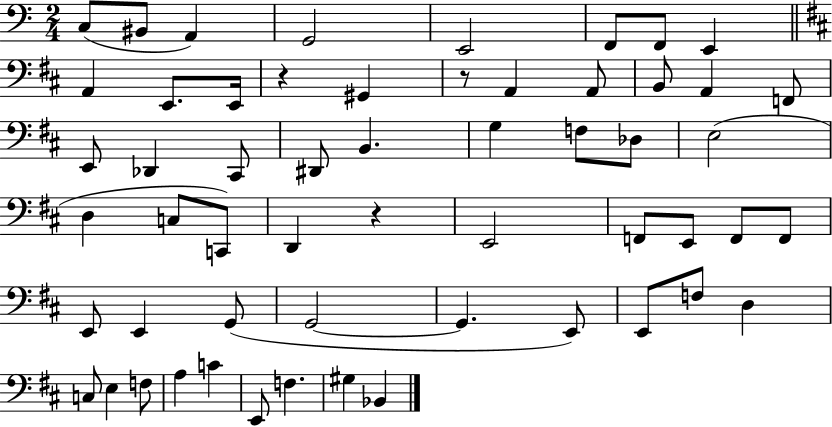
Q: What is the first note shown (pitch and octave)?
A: C3